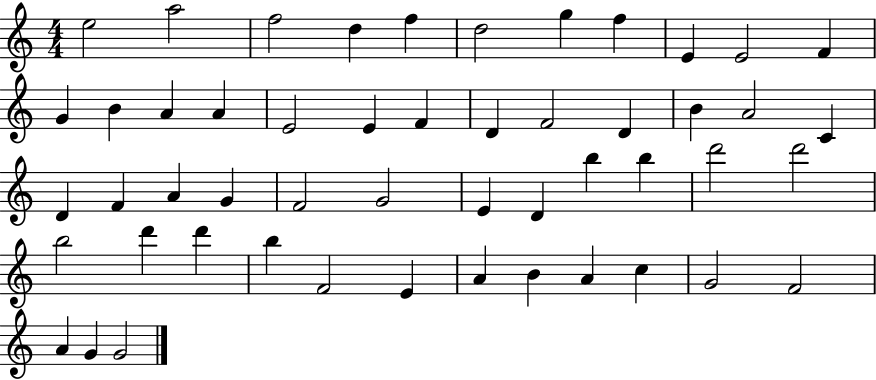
X:1
T:
M:4/4
L:1/8
K:C
e4 a4 | f4 d2 f2 | d4 g2 f2 | E2 E4 F2 |
G2 B2 A2 A2 | E4 E2 F2 | D2 F4 D2 | B2 A4 C2 |
D2 F2 A2 G2 | F4 G4 | E2 D2 b2 b2 | d'4 d'4 |
b4 d'2 d'2 | b2 F4 E2 | A2 B2 A2 c2 | G4 F4 |
A2 G2 G4 |]